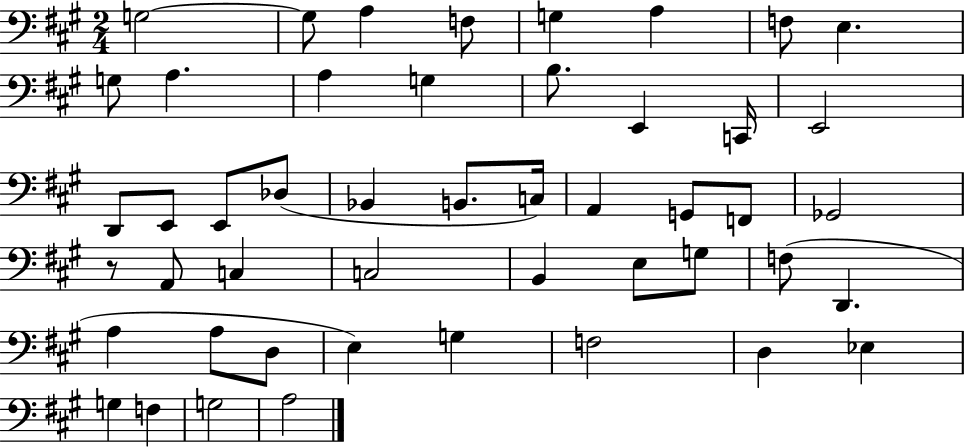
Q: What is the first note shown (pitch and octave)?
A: G3